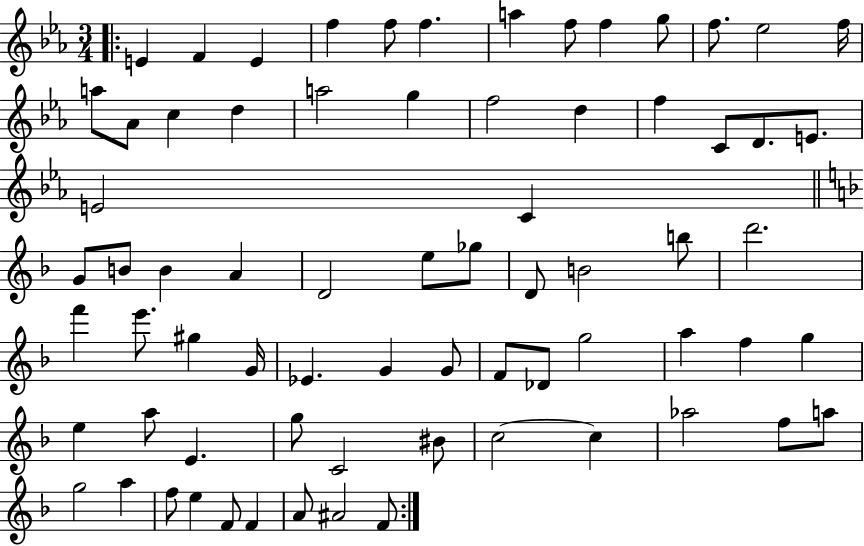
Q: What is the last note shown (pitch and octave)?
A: F4